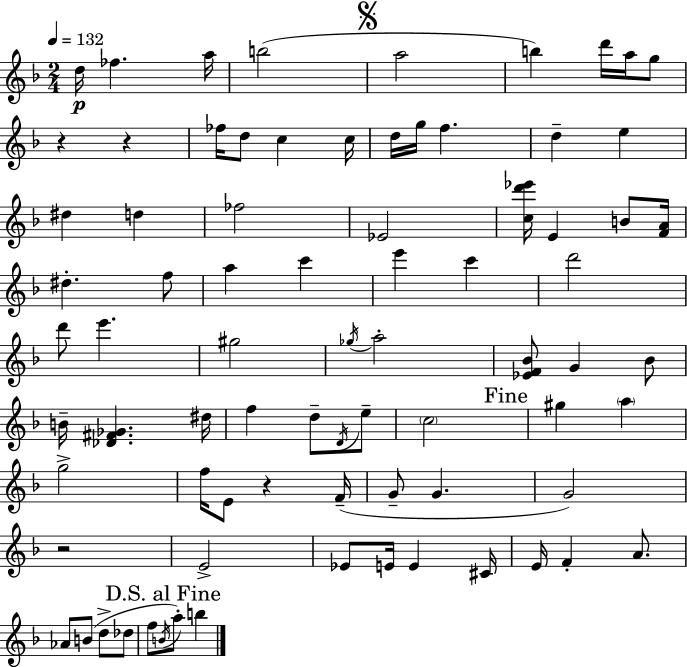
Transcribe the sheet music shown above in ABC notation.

X:1
T:
M:2/4
L:1/8
Q:1/4=132
K:Dm
!p!d/2 _f3 a/2 | (=b4 !segno!| a4 | =b2) d'/2 a/2 g |
z2 z2 | _f/2 d c2 c/2 | d/2 g/2 f3 | !tenuto!d2 e2 |
^d2 =d2 | _f4 | _E4 | [cd'_e']/2 =E2 =B [FA]/2 |
.^d3 f | a2 c'2 | e'2 c'2 | d'4 |
d' e'3 | ^g4 | {/_g/2} .a4 | [_EFB] G2 B |
!tenuto!=B/2 [_D^F_G]3 ^d/2 | f2 !tenuto!d {/D/2} !tenuto!e | c4 "^Fine"| ^g2 a2 |
!accent!g4 | f/2 E z2 (!tenuto!F/2 | !tenuto!G G3 | G4) |
z4 | !accent!E4 | _E =E/2 =E2 ^C/2 | E/2 .F2 A3/2 |
_A (=B !accent!d _d | f {/=B/2} .a) =b2 "^D.S. al Fine"|]